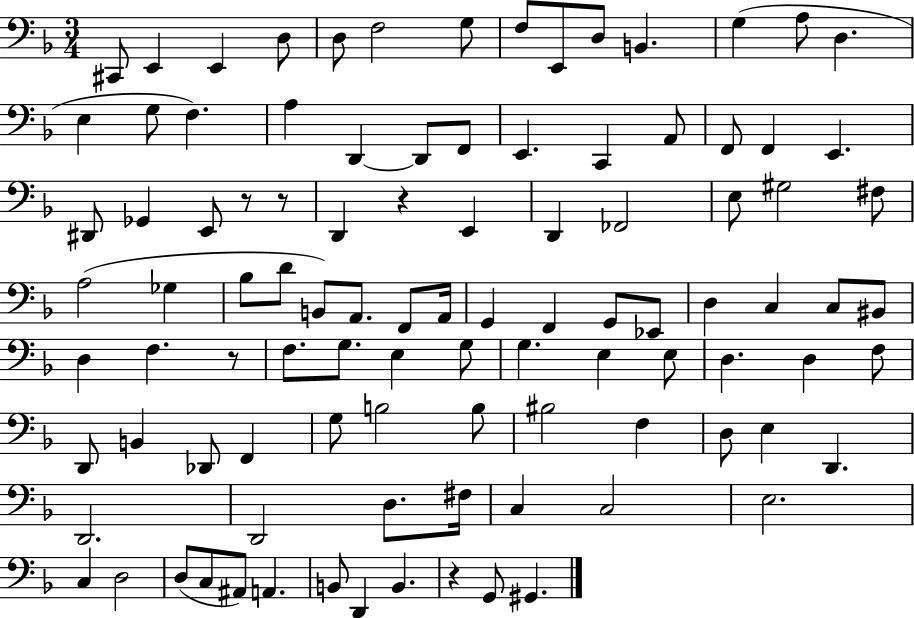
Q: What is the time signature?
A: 3/4